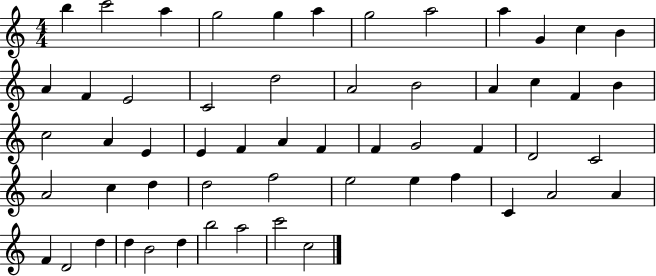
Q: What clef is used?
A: treble